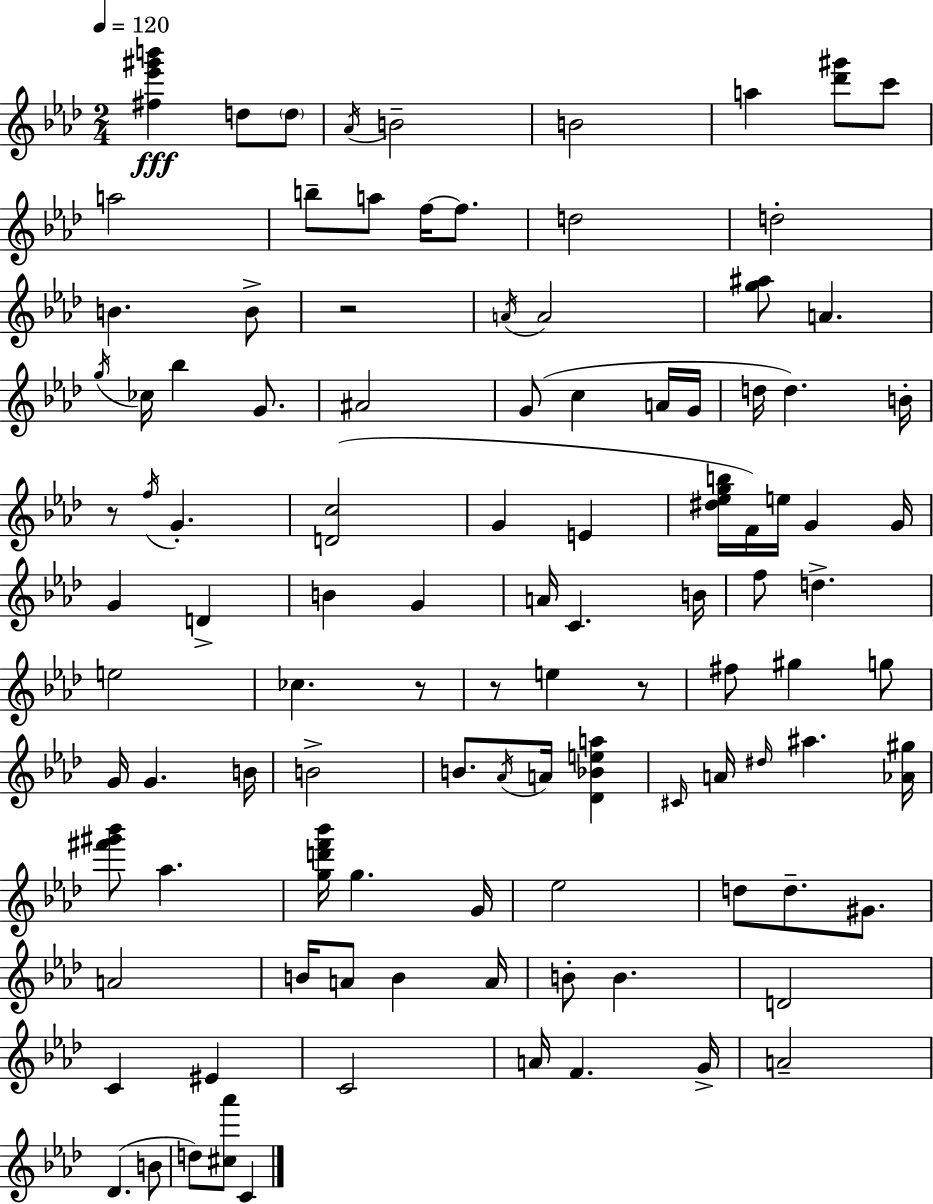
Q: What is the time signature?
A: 2/4